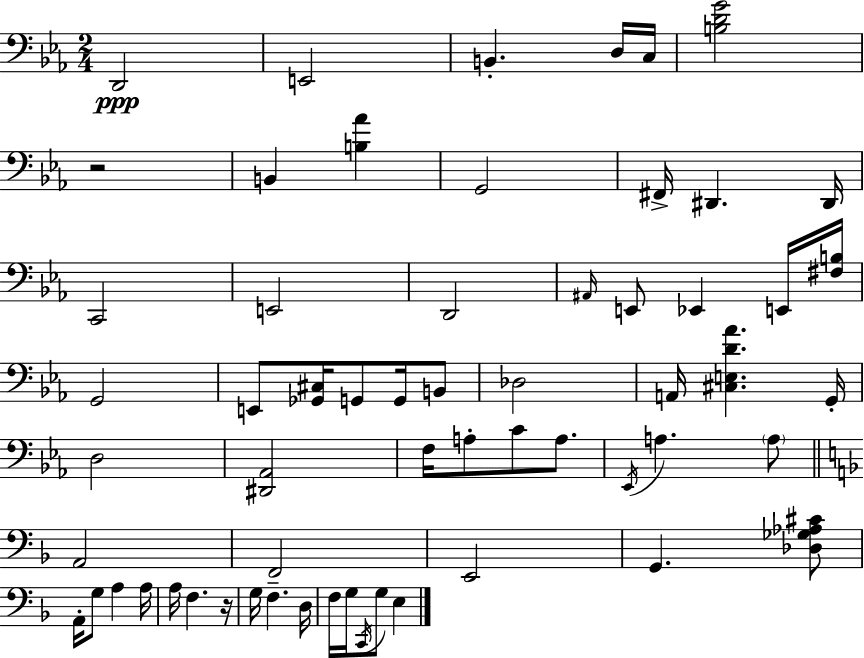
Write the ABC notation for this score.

X:1
T:
M:2/4
L:1/8
K:Cm clef=bass
!ppp!D,,4 | =E,,4 | .=B,,3 D,/2 C,/2 | [=B,DG]4 |
z4 | =B,,2 [=B,A]2 | G,,4 | !accent!^F,,/2 ^D,,3 ^D,,/2 |
C,,4 | =E,,4 | D,,4 | {^A,,/2} =E,, _E,,2 =E,,/2 [^F,=B,]/2 |
G,,4 | =E,, [_G,,^C,]/2 =G,, =G,,/2 =B,, | _D,4 | =A,,/2 [^C,=E,D_A]3 .G,,/2 |
D,4 | [^D,,A,,]4 | F,/2 .=A, C =A,3/2 | {/E,,/2} =A,3 =A, ||
K:F clef=bass
A,,4 | F,,4 | E,,4 | G,,3 [_D,_G,_A,^C] |
.A,,/2 G, A,2 A,/2 | A,/2 F,3 z/2 | G,/2 !tenuto!F,3 D,/2 | F,/2 G,/2 {/C,,/2} G, E,2 |]